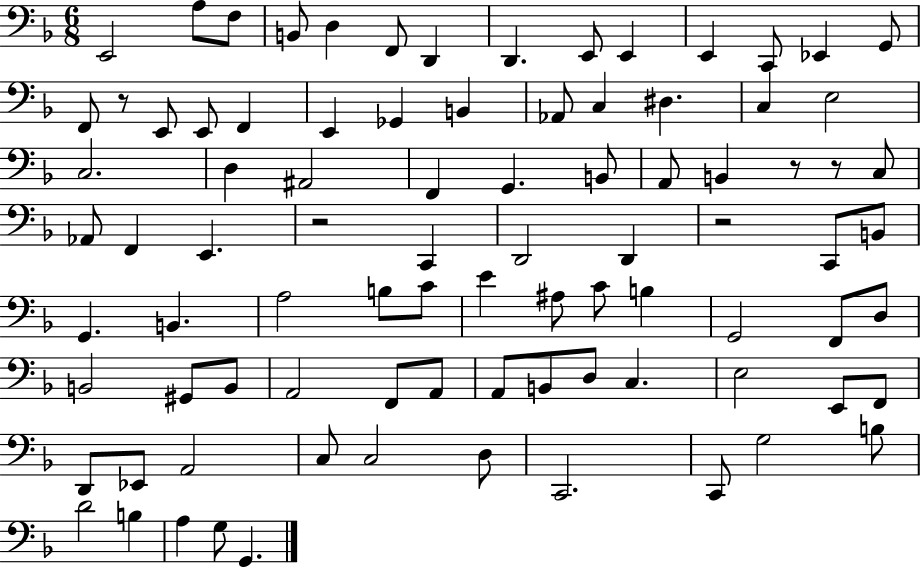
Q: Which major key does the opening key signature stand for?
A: F major